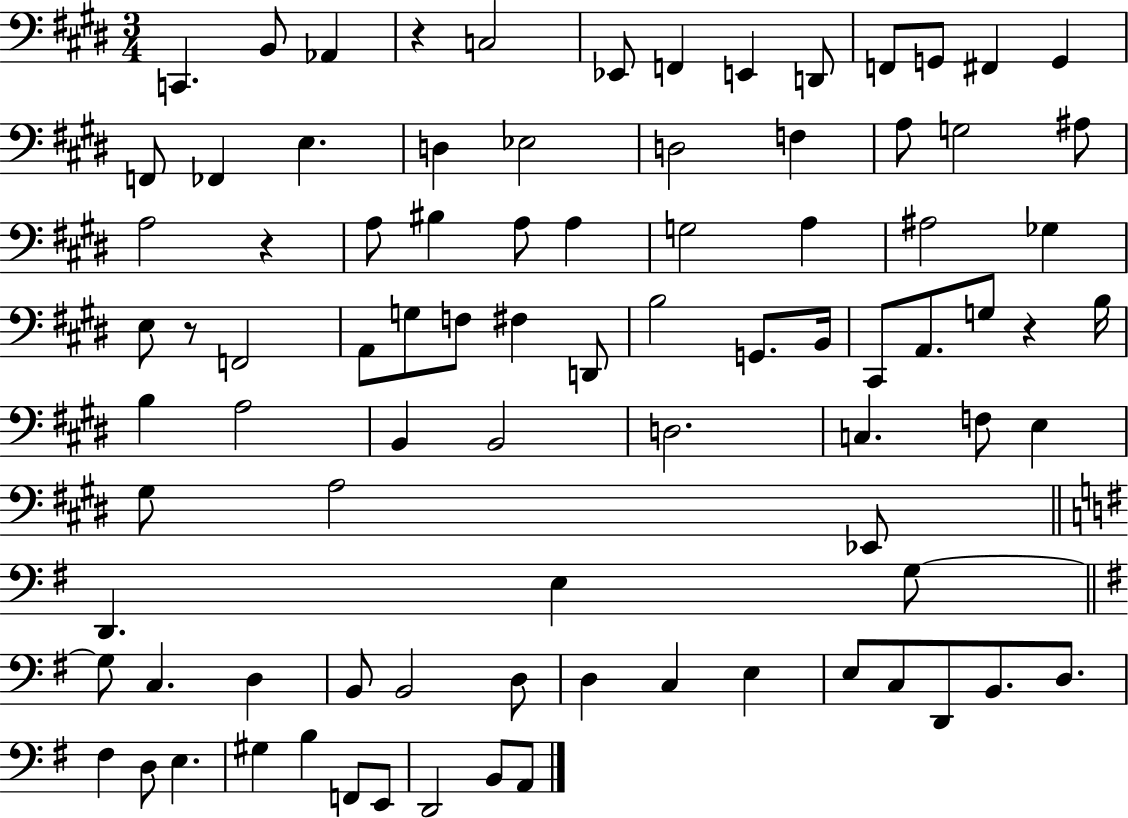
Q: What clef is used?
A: bass